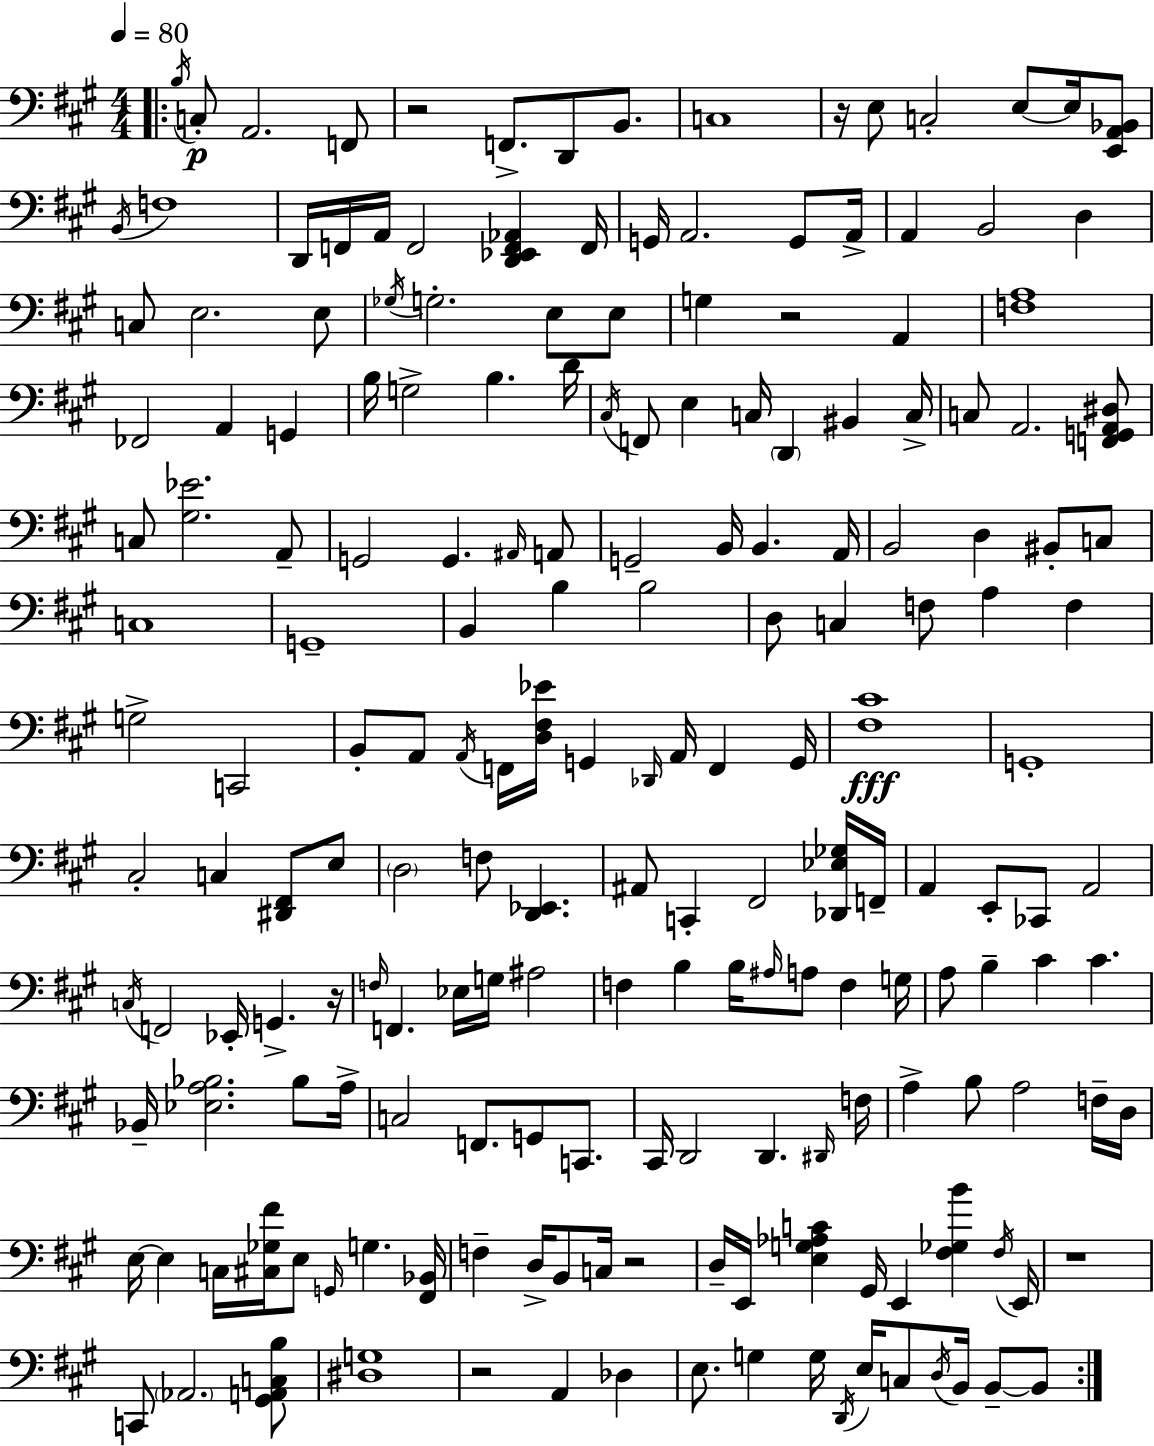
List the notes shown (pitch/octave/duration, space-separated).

{B3/s} C3/e A2/h. F2/e R/h F2/e. D2/e B2/e. C3/w R/s E3/e C3/h E3/e E3/s [E2,A2,Bb2]/e {B2/s} F3/w D2/s F2/s A2/s F2/h [D2,Eb2,F2,Ab2]/q F2/s G2/s A2/h. G2/e A2/s A2/q B2/h D3/q C3/e E3/h. E3/e {Gb3/s} G3/h. E3/e E3/e G3/q R/h A2/q [F3,A3]/w Fb2/h A2/q G2/q B3/s G3/h B3/q. D4/s {C#3/s} F2/e E3/q C3/s D2/q B#2/q C3/s C3/e A2/h. [F2,G2,A2,D#3]/e C3/e [G#3,Eb4]/h. A2/e G2/h G2/q. {A#2/s} A2/e G2/h B2/s B2/q. A2/s B2/h D3/q B#2/e C3/e C3/w G2/w B2/q B3/q B3/h D3/e C3/q F3/e A3/q F3/q G3/h C2/h B2/e A2/e {A2/s} F2/s [D3,F#3,Eb4]/s G2/q {Db2/s} A2/s F2/q G2/s [F#3,C#4]/w G2/w C#3/h C3/q [D#2,F#2]/e E3/e D3/h F3/e [D2,Eb2]/q. A#2/e C2/q F#2/h [Db2,Eb3,Gb3]/s F2/s A2/q E2/e Cb2/e A2/h {C3/s} F2/h Eb2/s G2/q. R/s {F3/s} F2/q. Eb3/s G3/s A#3/h F3/q B3/q B3/s {A#3/s} A3/e F3/q G3/s A3/e B3/q C#4/q C#4/q. Bb2/s [Eb3,A3,Bb3]/h. Bb3/e A3/s C3/h F2/e. G2/e C2/e. C#2/s D2/h D2/q. {D#2/s} F3/s A3/q B3/e A3/h F3/s D3/s E3/s E3/q C3/s [C#3,Gb3,F#4]/s E3/e {G2/s} G3/q. [F#2,Bb2]/s F3/q D3/s B2/e C3/s R/h D3/s E2/s [E3,G3,Ab3,C4]/q G#2/s E2/q [F#3,Gb3,B4]/q {F#3/s} E2/s R/w C2/e Ab2/h. [G#2,A2,C3,B3]/e [D#3,G3]/w R/h A2/q Db3/q E3/e. G3/q G3/s {D2/s} E3/s C3/e {D3/s} B2/s B2/e B2/e